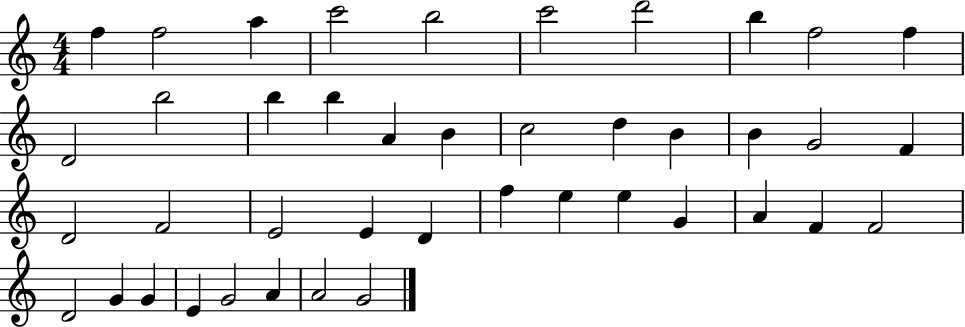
X:1
T:
M:4/4
L:1/8
K:C
f2 f4 a2 | c'4 b4 | c'4 d'4 | b2 f4 f2 |
D4 b4 | b2 b2 A2 B2 | c4 d2 B2 | B2 G4 F2 |
D4 F4 | E4 E2 D2 | f2 e2 e2 G2 | A2 F2 F4 |
D4 G2 G2 | E2 G4 A2 | A4 G4 |]